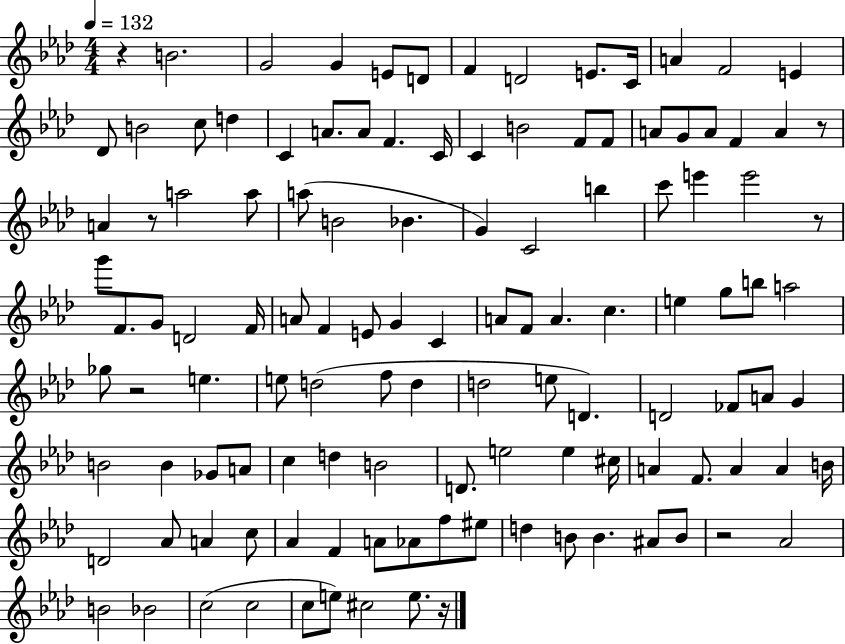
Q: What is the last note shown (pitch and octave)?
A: E5